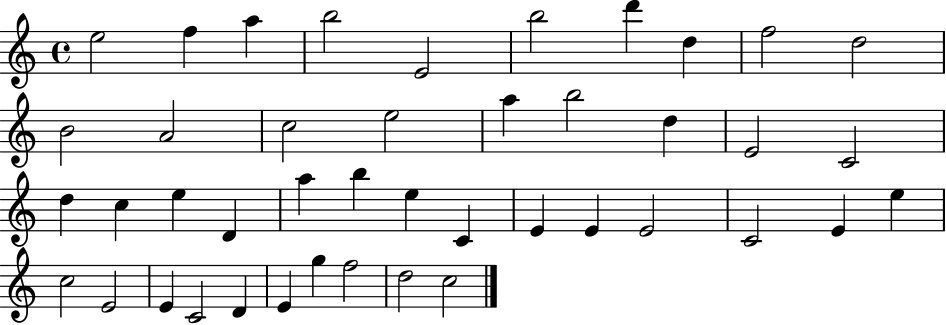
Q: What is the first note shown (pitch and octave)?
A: E5